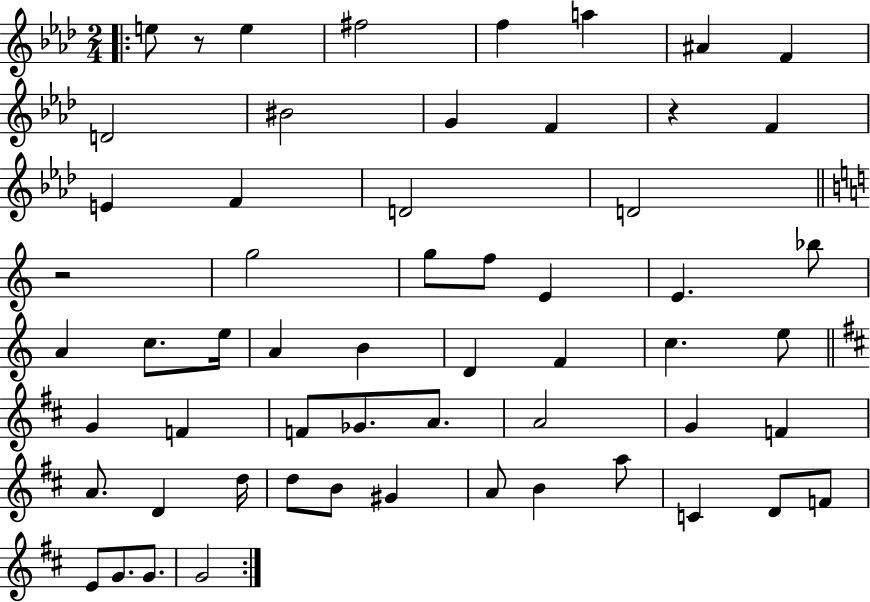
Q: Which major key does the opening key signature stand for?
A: Ab major